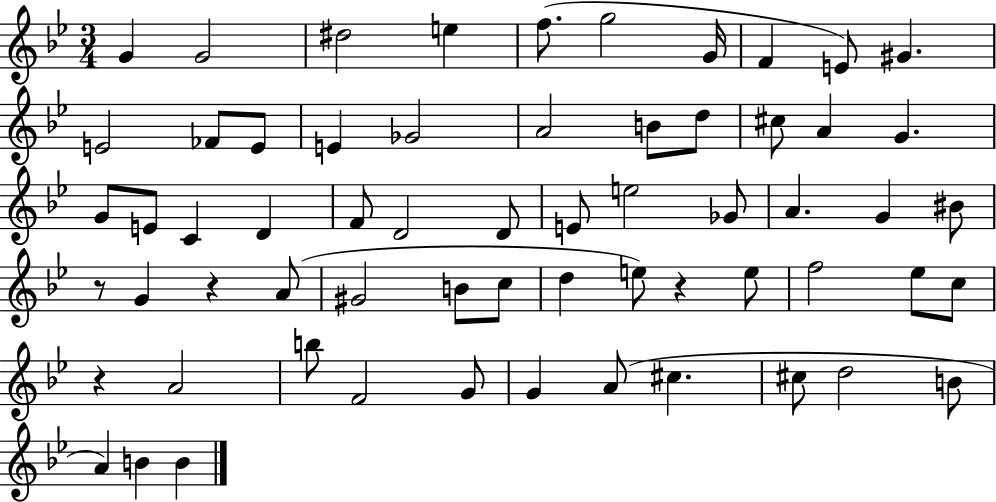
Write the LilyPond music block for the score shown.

{
  \clef treble
  \numericTimeSignature
  \time 3/4
  \key bes \major
  g'4 g'2 | dis''2 e''4 | f''8.( g''2 g'16 | f'4 e'8) gis'4. | \break e'2 fes'8 e'8 | e'4 ges'2 | a'2 b'8 d''8 | cis''8 a'4 g'4. | \break g'8 e'8 c'4 d'4 | f'8 d'2 d'8 | e'8 e''2 ges'8 | a'4. g'4 bis'8 | \break r8 g'4 r4 a'8( | gis'2 b'8 c''8 | d''4 e''8) r4 e''8 | f''2 ees''8 c''8 | \break r4 a'2 | b''8 f'2 g'8 | g'4 a'8( cis''4. | cis''8 d''2 b'8 | \break a'4) b'4 b'4 | \bar "|."
}